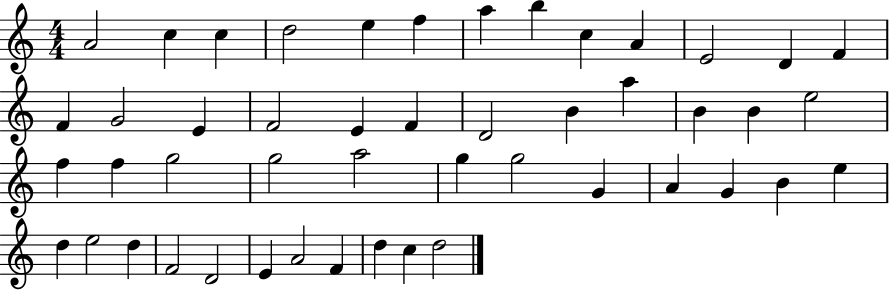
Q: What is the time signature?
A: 4/4